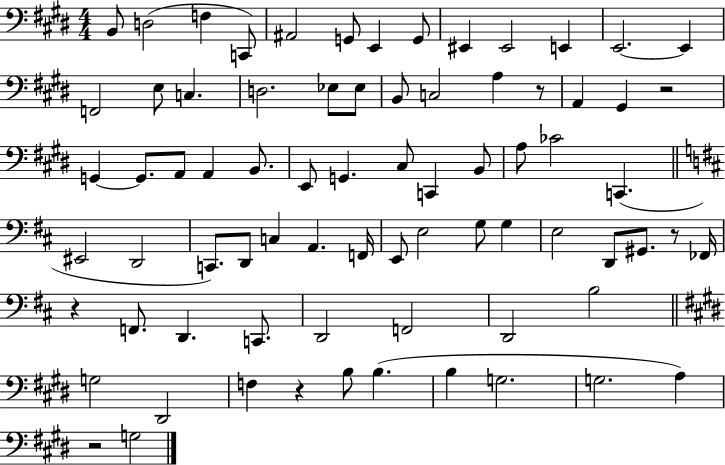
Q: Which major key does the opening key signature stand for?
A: E major